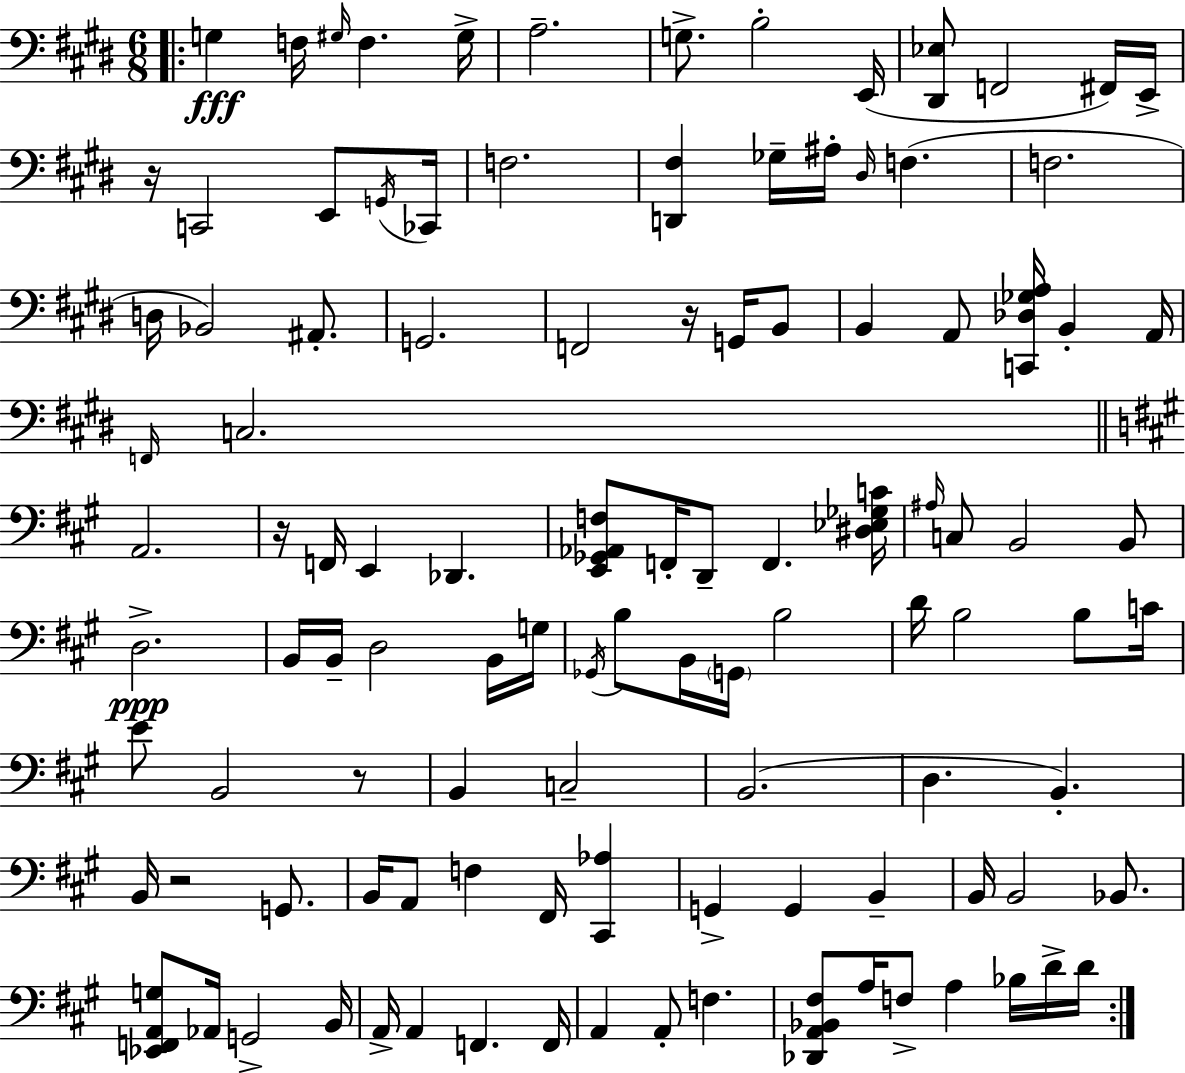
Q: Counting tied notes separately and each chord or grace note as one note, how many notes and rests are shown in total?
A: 109